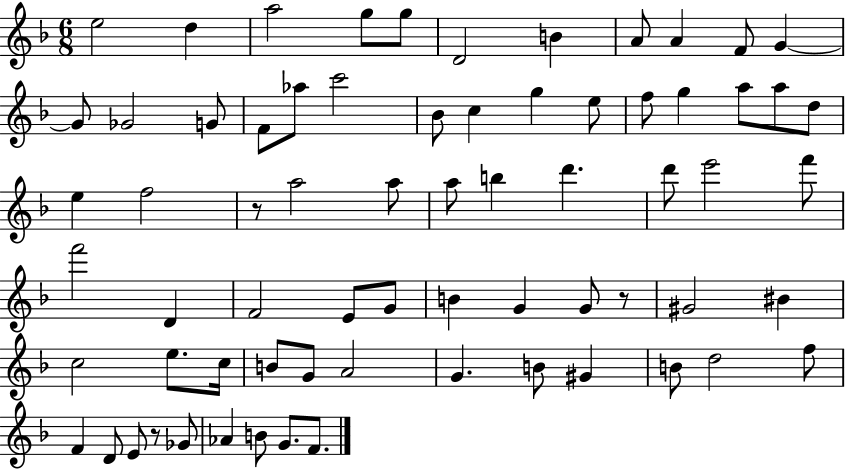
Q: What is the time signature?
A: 6/8